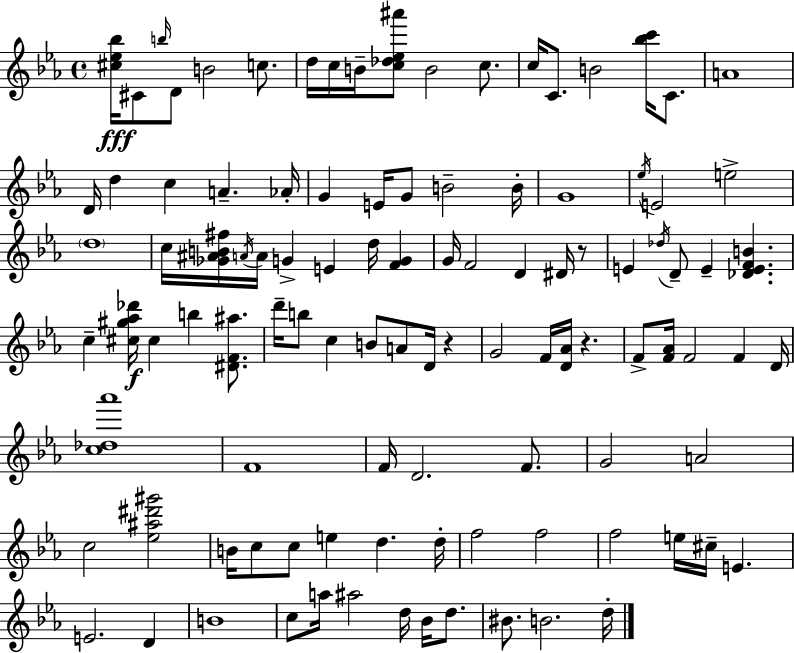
X:1
T:
M:C
L:1/8
K:Eb
!fff![^ceb]/2 ^C {=b/2} D =B4 =c3/2 | d/2 c/2 !tenuto!=B/2 [c_de^a'] =B4 c3/2 | c/2 C3/2 =B4 [_bc']/2 C3/2 | =A8 |
D/2 d2 c2 !tenuto!=A3 ._A/2 | G2 =E/2 G !tenuto!=B4 .=B/2 | G8 | {/e/2} =E4 !accent!=e4 |
d8 | c/2 [_G^A=B^f]/2 {/=A/2} =A/2 !accent!=G2 =E2 d/2 [=F=G]2 | G/2 F4 D2 ^D/2 z | =E2 {/_d/2} !tenuto!=D !tenuto!=E2 [_D=EF=B]3 |
!tenuto!c2 !f![^c^ga_d']/2 ^c2 =b2 [^DF^a]3/2 | !tenuto!d'/2 =b c2 =B =A D/2 z2 | G4 F/2 [DA]/2 z3 | !accent!F [FA]/2 F4 F2 D/2 |
[c_da']8 | F8 | F/2 D6 F3/2 | G4 =A4 |
c4 [e^a^d'^g']4 | =B/2 c c =e2 d3 .d/2 | f4 f4 | f4 =e/2 !tenuto!^c/2 =E3 |
=E6 D2 | =B8 | c =a/2 ^a4 d/2 B/2 d3/2 | ^B3/2 =B6 .d/2 |]